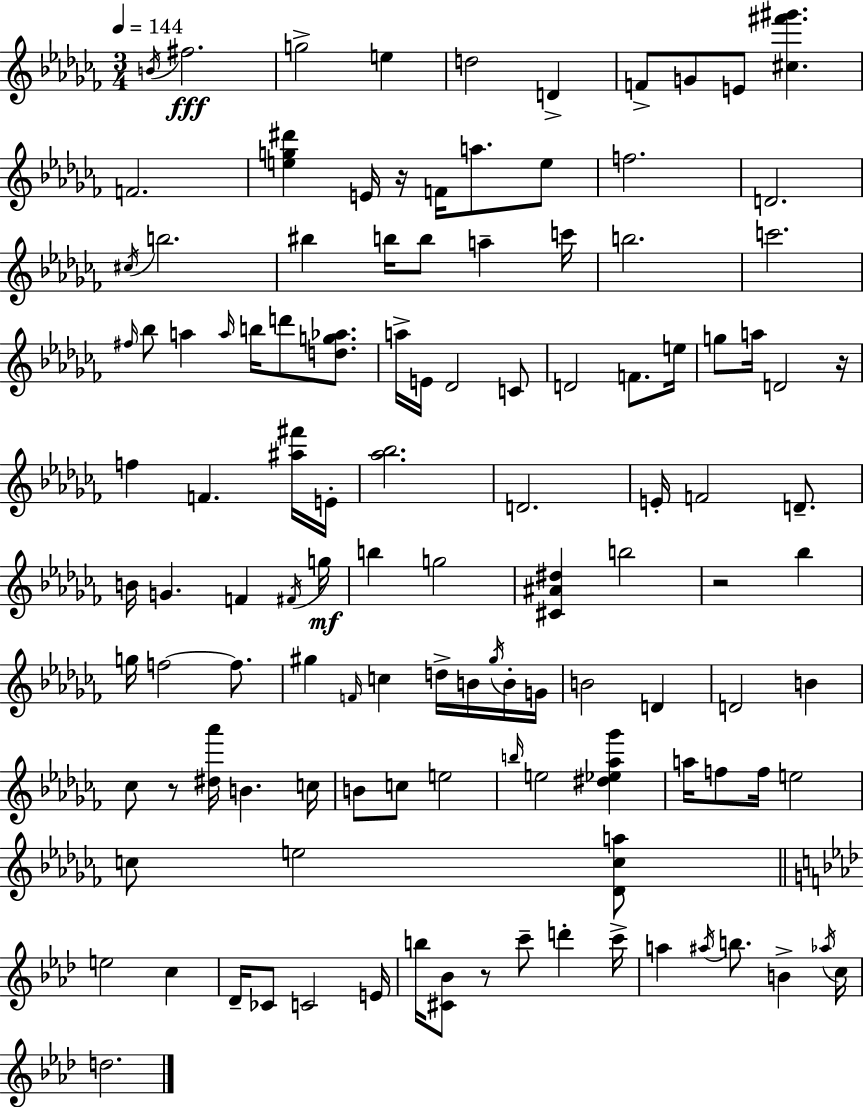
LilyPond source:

{
  \clef treble
  \numericTimeSignature
  \time 3/4
  \key aes \minor
  \tempo 4 = 144
  \acciaccatura { b'16 }\fff fis''2. | g''2-> e''4 | d''2 d'4-> | f'8-> g'8 e'8 <cis'' fis''' gis'''>4. | \break f'2. | <e'' g'' dis'''>4 e'16 r16 f'16 a''8. e''8 | f''2. | d'2. | \break \acciaccatura { cis''16 } b''2. | bis''4 b''16 b''8 a''4-- c'''16 | b''2. | c'''2. | \break \grace { fis''16 } bes''8 a''4 \grace { a''16 } b''16 d'''8 <d'' g'' aes''>8. | a''16-> e'16 des'2 c'8 | d'2 f'8. e''16 | g''8 a''16 d'2 r16 | \break f''4 f'4. <ais'' fis'''>16 e'16-. | <aes'' bes''>2. | d'2. | e'16-. f'2 d'8.-- | \break b'16 g'4. f'4 \acciaccatura { fis'16 } g''16\mf | b''4 g''2 | <cis' ais' dis''>4 b''2 | r2 bes''4 | \break g''16 f''2~ f''8. | gis''4 \grace { f'16 } c''4 d''16-> b'16 \acciaccatura { gis''16 } b'16-. g'16 | b'2 d'4 | d'2 b'4 | \break ces''8 r8 <dis'' aes'''>16 b'4. c''16 | b'8 c''8 e''2 | \grace { b''16 } e''2 <dis'' ees'' aes'' ges'''>4 | a''16 f''8 f''16 e''2 | \break c''8 e''2 <des' c'' a''>8 | \bar "||" \break \key aes \major e''2 c''4 | des'16-- ces'8 c'2 e'16 | b''16 <cis' bes'>8 r8 c'''8-- d'''4-. c'''16-> | a''4 \acciaccatura { ais''16 } b''8. b'4-> \acciaccatura { aes''16 } c''16 | \break d''2. | \bar "|."
}